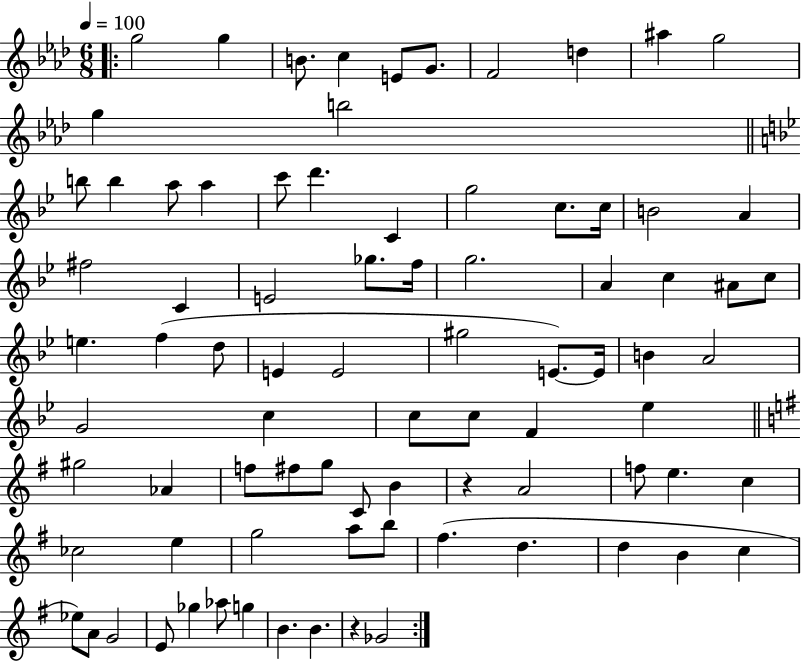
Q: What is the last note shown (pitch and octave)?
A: Gb4